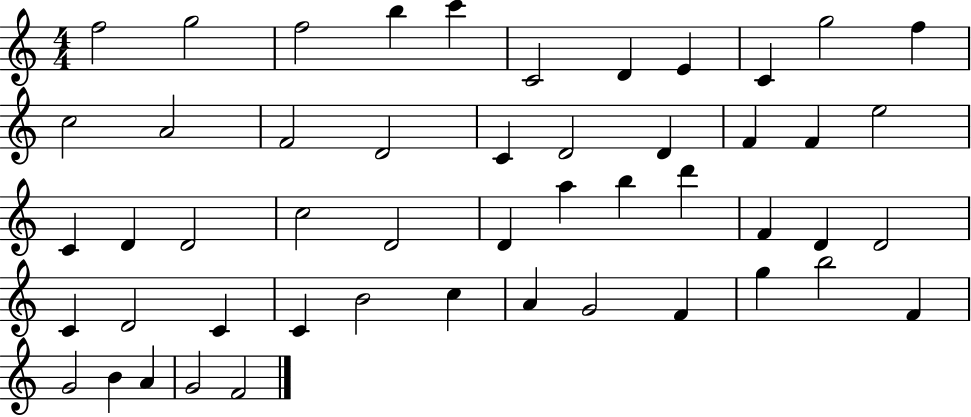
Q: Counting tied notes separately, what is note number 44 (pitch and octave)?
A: B5